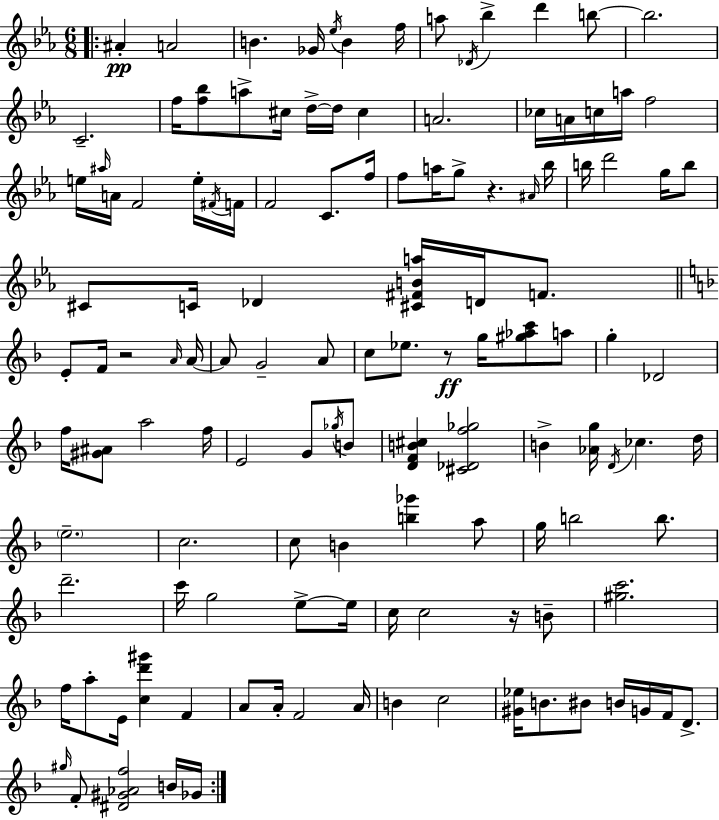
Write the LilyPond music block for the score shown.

{
  \clef treble
  \numericTimeSignature
  \time 6/8
  \key c \minor
  \repeat volta 2 { \bar ".|:" ais'4-.\pp a'2 | b'4. ges'16 \acciaccatura { ees''16 } b'4 f''16 | a''8 \acciaccatura { des'16 } bes''4-> d'''4 b''8~ | b''2. | \break c'2.-- | f''16 <f'' bes''>8 a''8-> cis''16 d''16->~ d''16 cis''4 | a'2. | ces''16 a'16 c''16 a''16 f''2 | \break e''16 \grace { ais''16 } a'16 f'2 e''16-. \acciaccatura { fis'16 } f'16 | f'2 c'8. f''16 | f''8 a''16 g''8-> r4. \grace { ais'16 } bes''16 | b''16 d'''2 g''16 b''8 | \break cis'8 c'16 des'4 <cis' fis' b' a''>16 d'16 f'8. | \bar "||" \break \key d \minor e'8-. f'16 r2 \grace { a'16 } a'16~ | a'8 g'2-- a'8 | c''8 ees''8. r8\ff g''16 <gis'' aes'' c'''>8 a''8 | g''4-. des'2 | \break f''16 <gis' ais'>8 a''2 f''16 | e'2 g'8 \acciaccatura { ges''16 } b'8 | <d' f' b' cis''>4 <cis' des' f'' ges''>2 | b'4-> <aes' g''>16 \acciaccatura { d'16 } ces''4. d''16 | \break \parenthesize e''2.-- | c''2. | c''8 b'4 <b'' ges'''>4 a''8 | g''16 b''2 b''8. | \break d'''2.-- | c'''16 g''2 e''8->~ e''16 | c''16 c''2 r16 b'8-- | <gis'' c'''>2. | \break f''16 a''8-. e'16 <c'' d''' gis'''>4 f'4 | a'8 a'16-. f'2 a'16 | b'4 c''2 | <gis' ees''>16 b'8. bis'8 b'16 g'16 f'16 d'8.-> | \break \grace { gis''16 } f'8-. <dis' gis' aes' f''>2 b'16 ges'16 | }
}